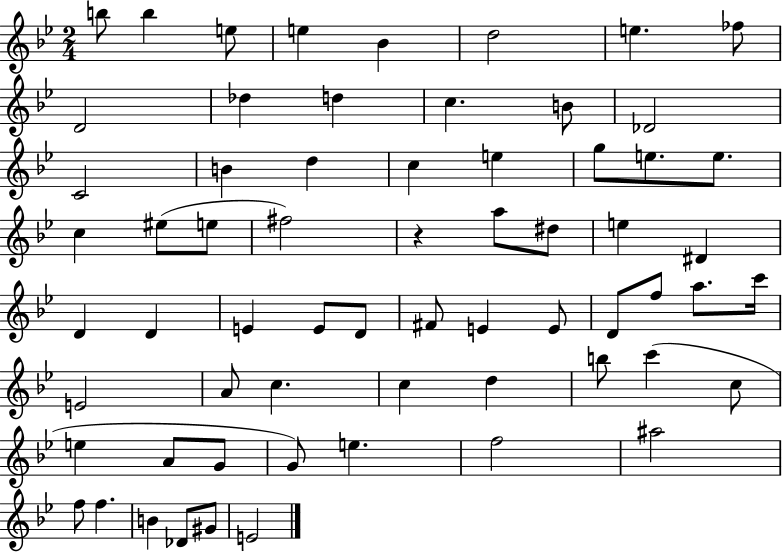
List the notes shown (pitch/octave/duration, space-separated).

B5/e B5/q E5/e E5/q Bb4/q D5/h E5/q. Fb5/e D4/h Db5/q D5/q C5/q. B4/e Db4/h C4/h B4/q D5/q C5/q E5/q G5/e E5/e. E5/e. C5/q E#5/e E5/e F#5/h R/q A5/e D#5/e E5/q D#4/q D4/q D4/q E4/q E4/e D4/e F#4/e E4/q E4/e D4/e F5/e A5/e. C6/s E4/h A4/e C5/q. C5/q D5/q B5/e C6/q C5/e E5/q A4/e G4/e G4/e E5/q. F5/h A#5/h F5/e F5/q. B4/q Db4/e G#4/e E4/h